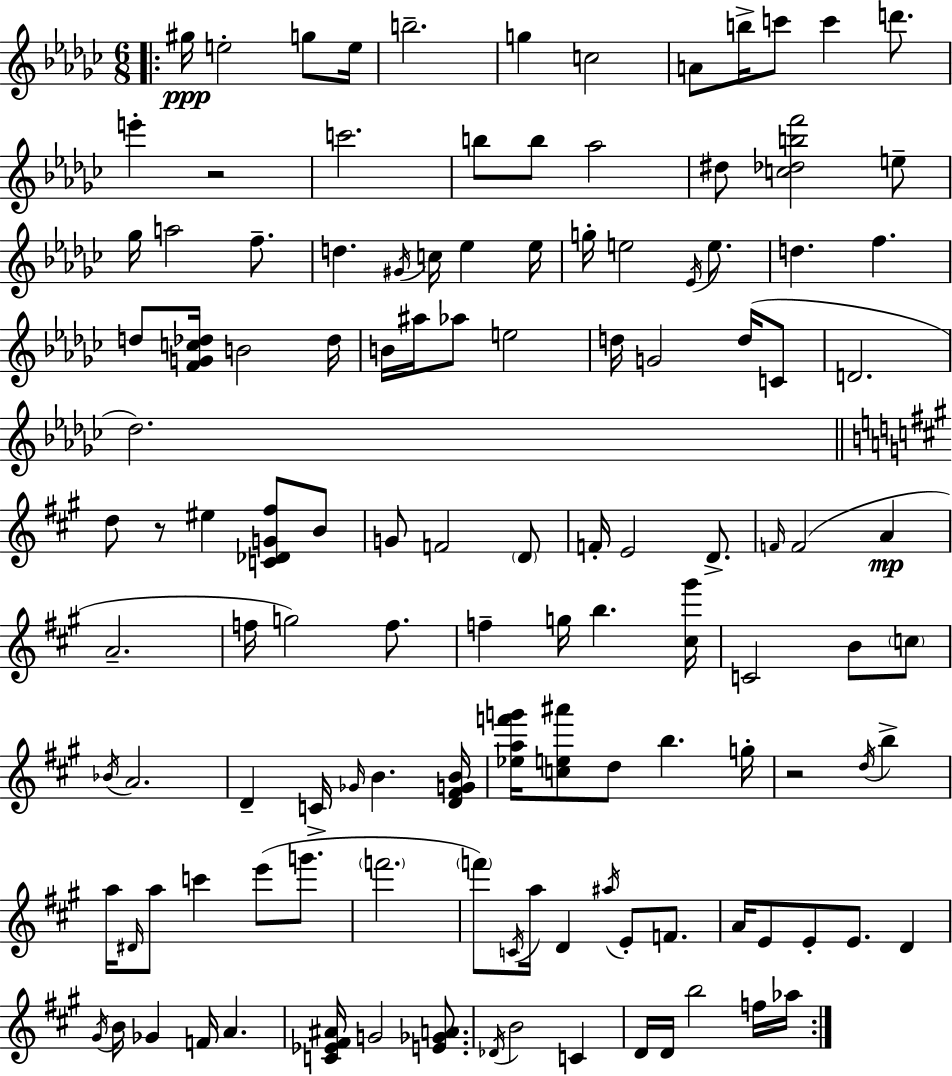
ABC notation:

X:1
T:
M:6/8
L:1/8
K:Ebm
|: !ppp!^g/2 .=e4 =g =e/2 | !tenuto!=b6 | =g2 =c4 | =A !accent!=b/2 =c' =c'2 =d'3/2 |
.=e'2 z4 | =c'6 | =b =b a4 | ^d [=c_d=bf']4 !tenuto!=e |
g/2 =a4 !tenuto!f3/2 | =d3 {/^G/2} =c/2 e2 e/2 | .=g/2 =e4 {/_E/2} =e3/2 | =d3 f3 |
=d [F=G=c_d]/2 =B4 _d/2 | =B/2 ^a/2 _a =e4 | =d/2 =G4 (=d/2 =C | =D6 |
d6) ||
K:A
d z ^e2 [=C_D=Gf] B | =G =F4 D | .=F/2 E4 !accent!D3/2 | {=F/2} (=F4 !mp!A2 |
!tenuto!A6 | =f/2 =g4) =f3/2 | !tenuto!=f2 =g/2 b3 [c^g']/2 | =C4 B =c |
{/_B/2} A6 | !tenuto!D2 !accent!=C/2 {_G/2} B3 [DF=GB]/2 | [_ea=f'=g']/2 [=c=e^a'] d b3 .=g/2 | z4 {/d/2} !accent!b2 |
a/2 {^D/2} a =c'2 (e' =g'3/2 | =f'6 | =f') {/=C/2} a/2 D2 {/^a/2} .E =F3/2 | A/2 E .E E3/2 D2 |
{/G/2} B/2 _G2 =F/2 A3 | [=C_EF^A]/2 =G4 [=E_G=A]3/2 | {/_D/2} B4 =C2 | D/2 D/2 b4 =f/2 _a/2 :|